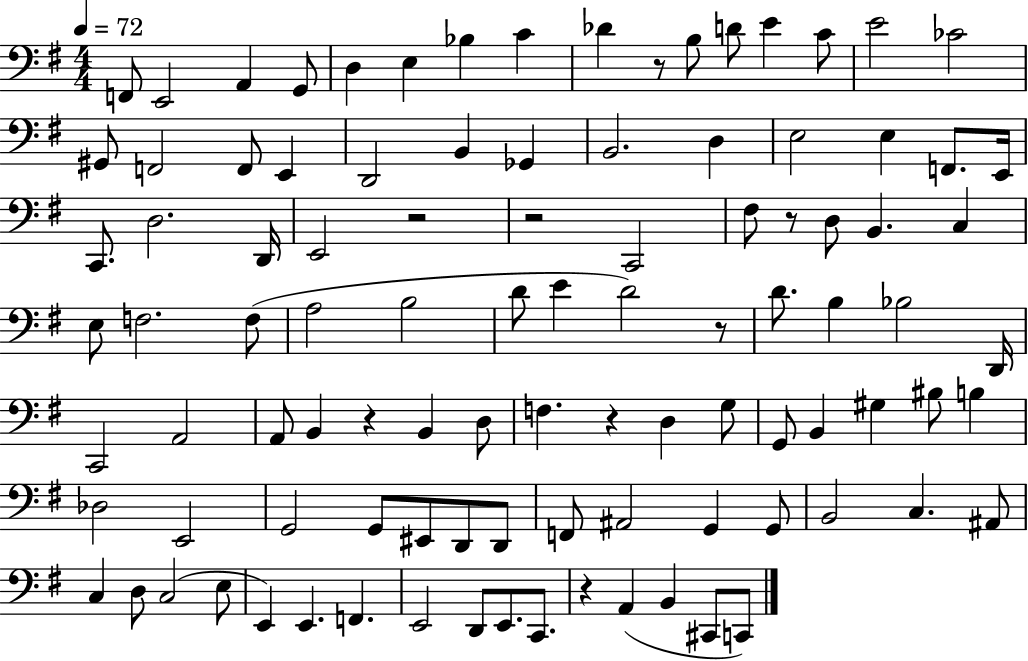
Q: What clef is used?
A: bass